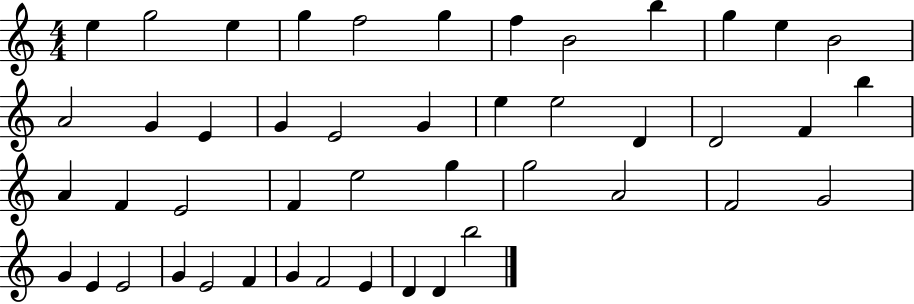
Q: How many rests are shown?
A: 0